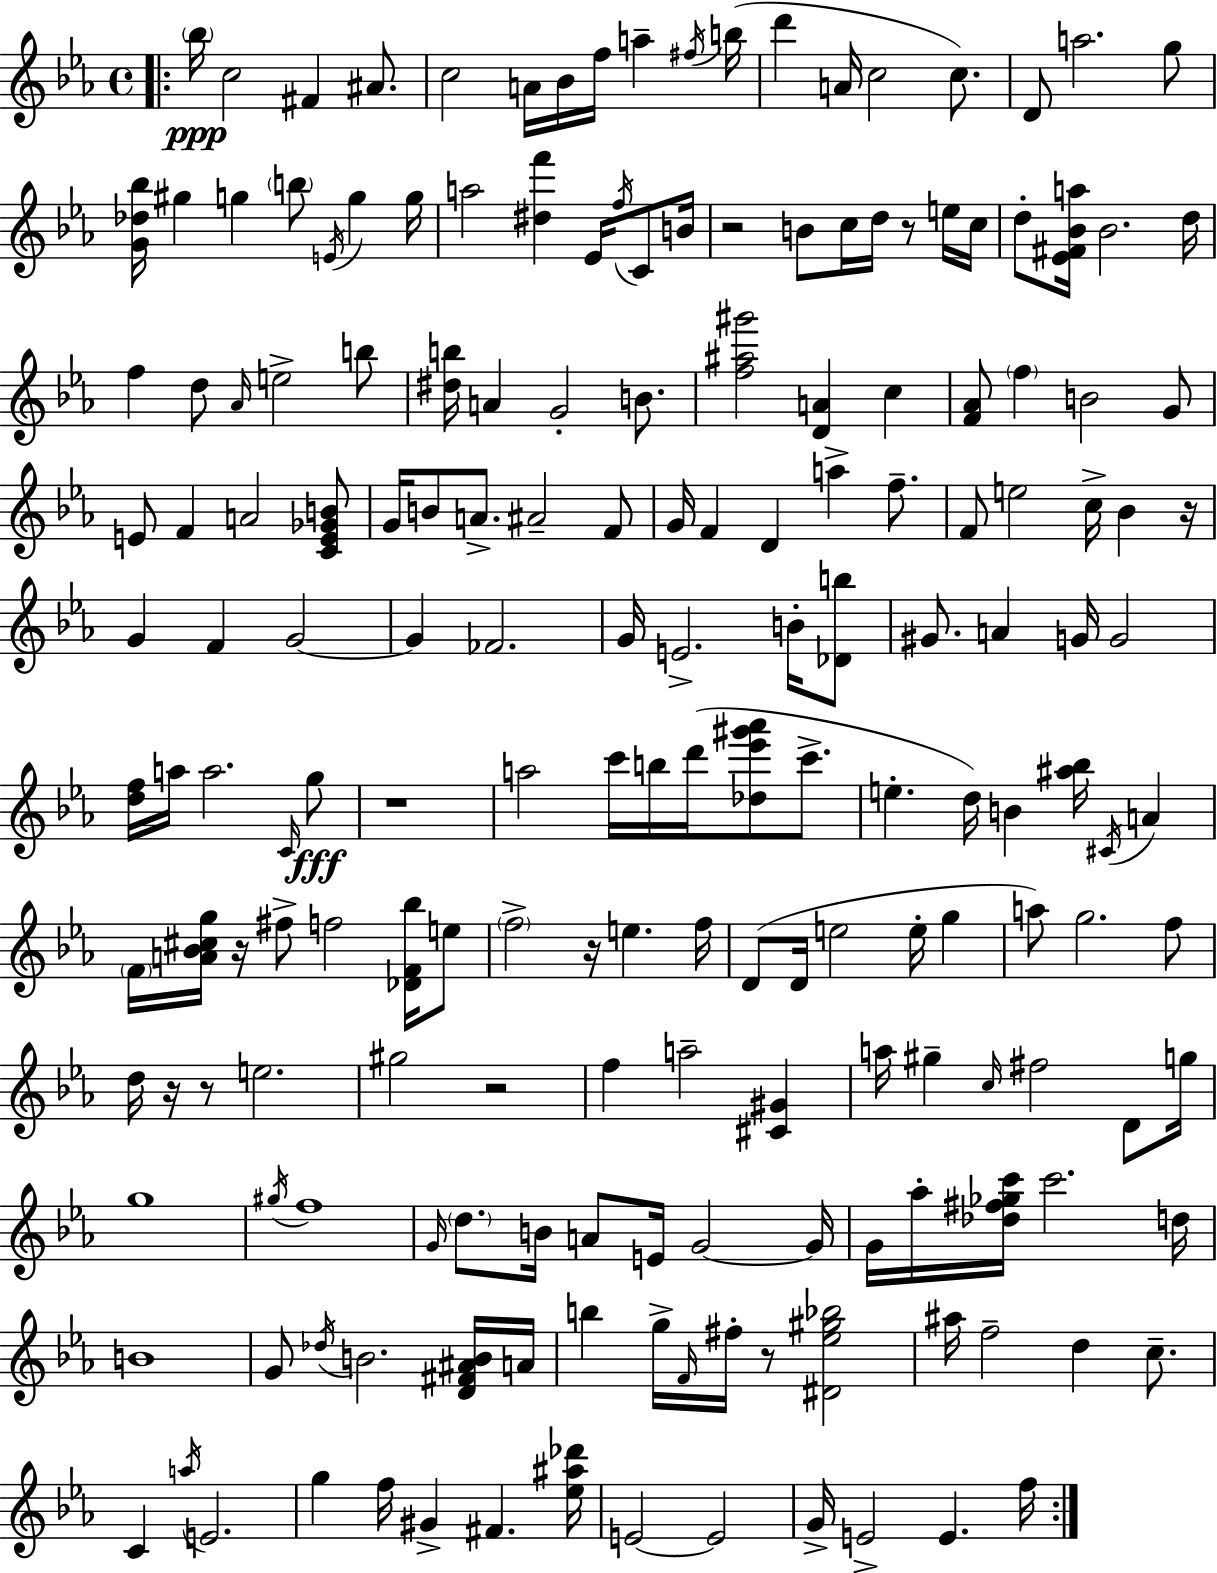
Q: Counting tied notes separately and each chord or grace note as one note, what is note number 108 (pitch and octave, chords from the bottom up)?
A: F5